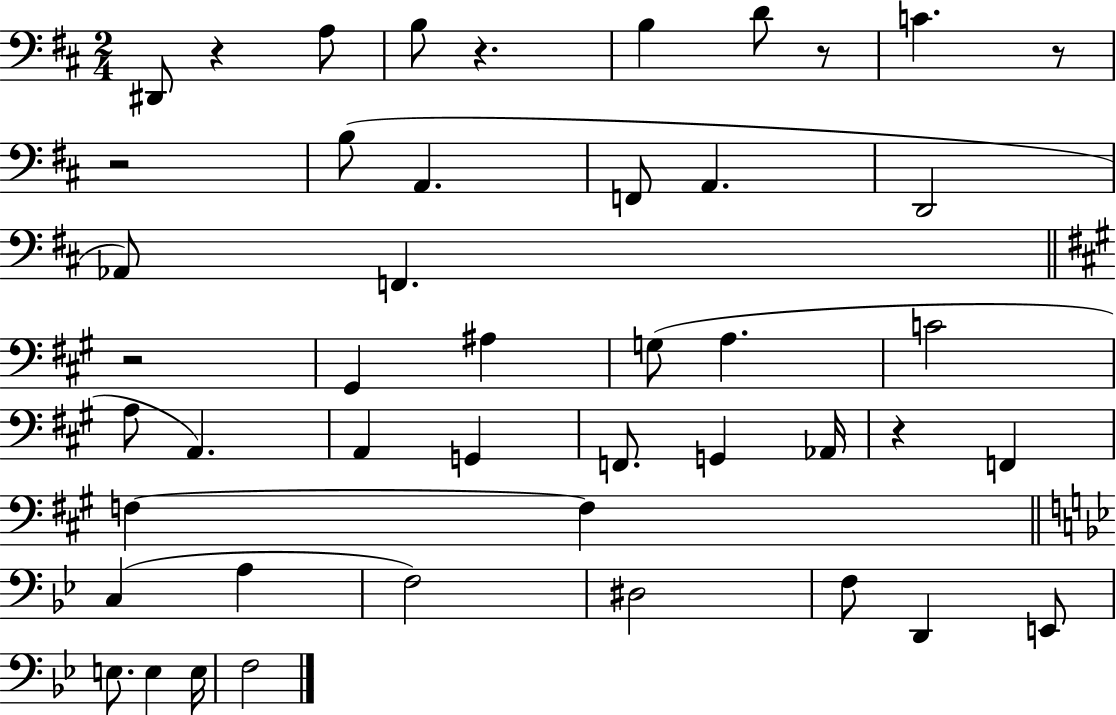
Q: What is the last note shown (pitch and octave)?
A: F3